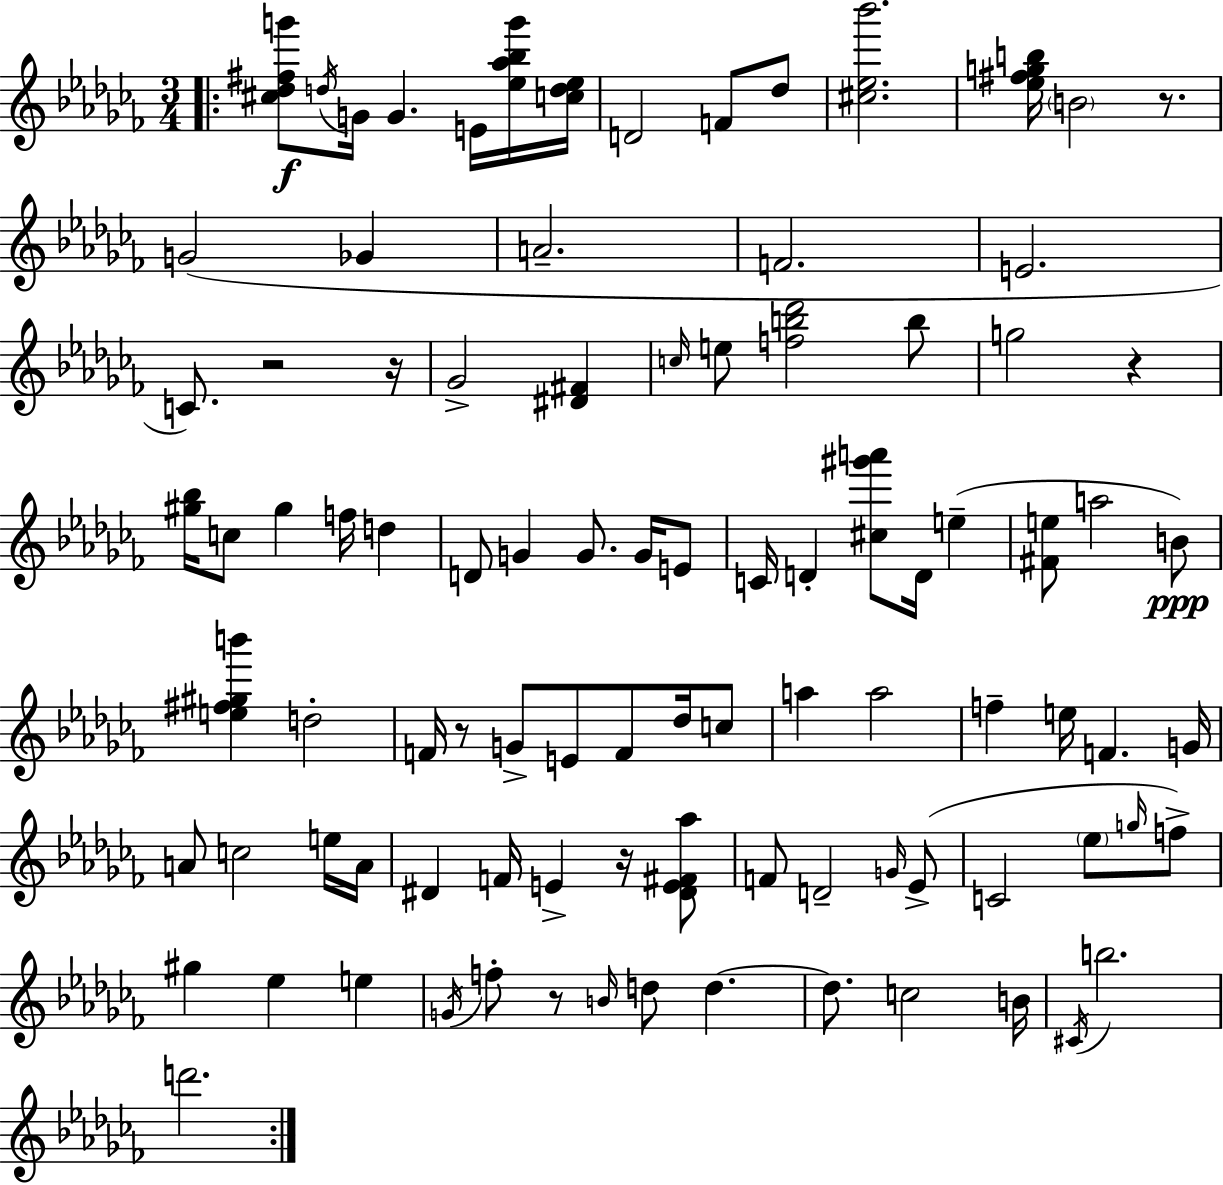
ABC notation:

X:1
T:
M:3/4
L:1/8
K:Abm
|: !f![^cd^f=g'] {/=d/2} =G/2 =G3 =E/2 [_eab=g']/2 [=c=d_e]/2 | =D4 =F _d | [^ceb']6 | [e^f=g=b]/2 =B4 z3/2 |
(=G4 _G2 | !tenuto!=A6 | =F6 | =E6 |
=C3/2) z4 z/2 | !accent!G4 [^D^F]2 | {=c/2} =e [=f=bd']4 =b | =g4 z2 |
[^gb]/2 =c ^g2 =f/2 =d2 | =D =G2 =G3/2 =G/2 =E | =C/2 .=D2 [^c^g'=a'] =D/2 (!tenuto!=e2 | [^F=e] =a4 !ppp!=B) |
[=e^f^g=b']2 .=d4 | =F/2 z !accent!=G =E =F d/2 =c | =a2 =a4 | !tenuto!=f2 =e/2 =F3 =G/2 |
=A =c4 =e/2 =A/2 | ^D2 =F/2 !accent!=E2 z/2 [^D=E^Fa] | =F !tenuto!=D4 {=G/2} (!accent!E | =C4 e {=g/2} !accent!=f) |
^g2 e2 =e2 | {/=G/2} .=f z {=B/2} =d =d3- | =d3/2 =c4 =B/2 | {/^C/2} =b6 |
=d'6 :|